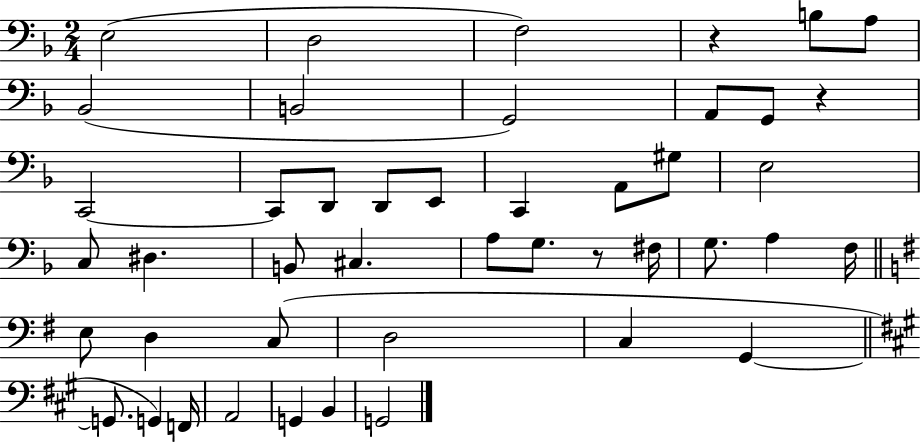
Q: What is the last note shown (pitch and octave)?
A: G2